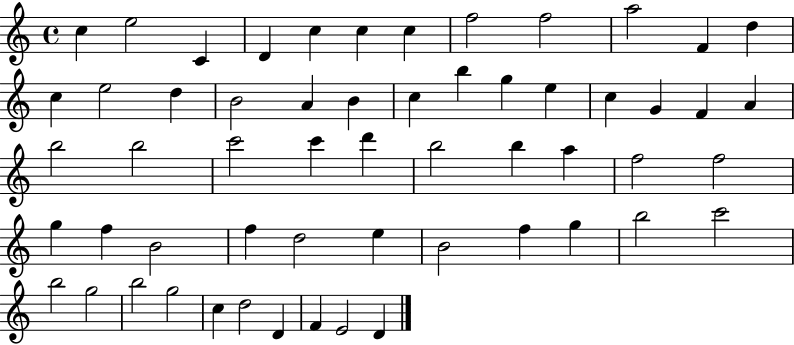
C5/q E5/h C4/q D4/q C5/q C5/q C5/q F5/h F5/h A5/h F4/q D5/q C5/q E5/h D5/q B4/h A4/q B4/q C5/q B5/q G5/q E5/q C5/q G4/q F4/q A4/q B5/h B5/h C6/h C6/q D6/q B5/h B5/q A5/q F5/h F5/h G5/q F5/q B4/h F5/q D5/h E5/q B4/h F5/q G5/q B5/h C6/h B5/h G5/h B5/h G5/h C5/q D5/h D4/q F4/q E4/h D4/q